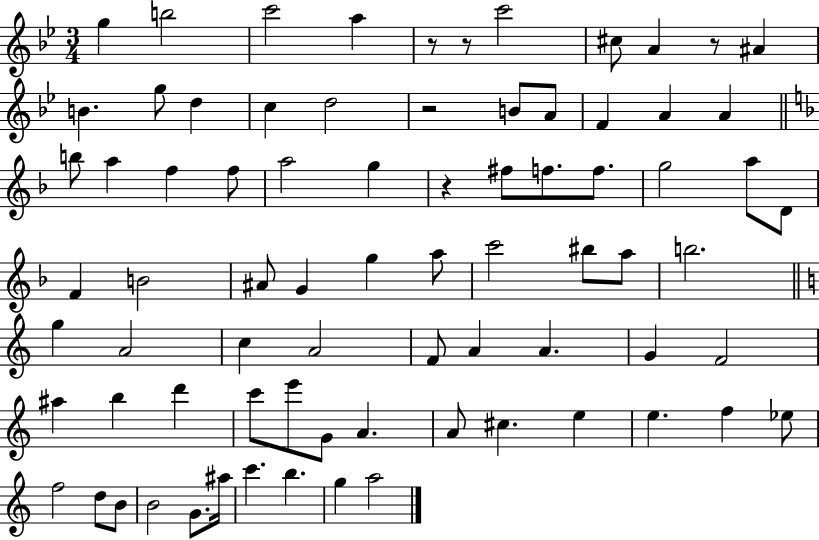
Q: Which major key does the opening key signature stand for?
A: Bb major